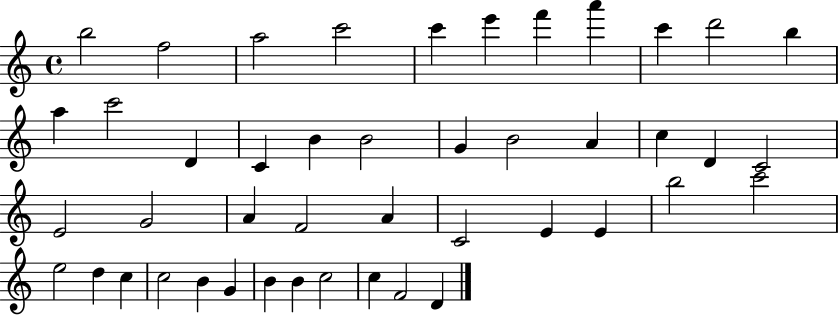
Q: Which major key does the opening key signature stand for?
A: C major